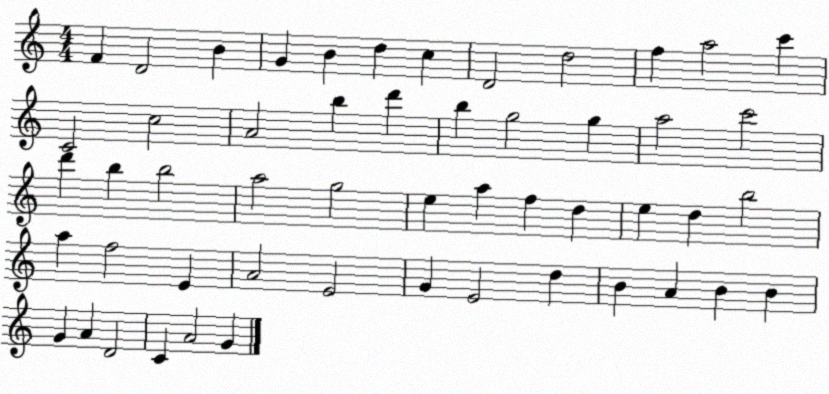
X:1
T:
M:4/4
L:1/8
K:C
F2 D4 B2 | G2 B2 d2 c2 | D4 d4 | f2 a4 c'2 |
C4 c4 | A4 b2 d'2 | b2 g4 g2 | a4 c'4 |
d'2 b2 b4 | a4 g4 | e2 a2 f2 d2 | e2 d2 b4 |
a2 f4 E2 | A4 E4 | G2 E4 d2 | B2 A2 B2 B2 |
G2 A2 D4 | C2 A4 G2 |]